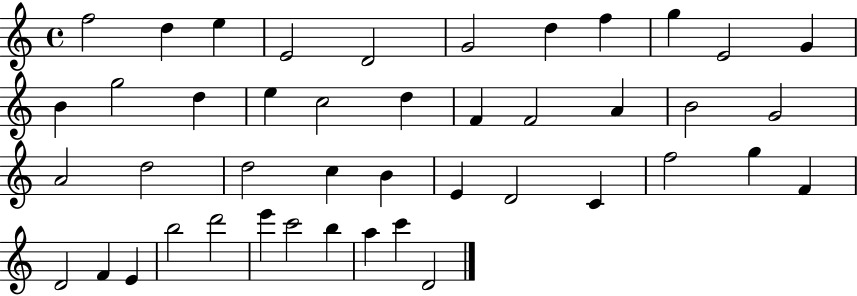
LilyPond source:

{
  \clef treble
  \time 4/4
  \defaultTimeSignature
  \key c \major
  f''2 d''4 e''4 | e'2 d'2 | g'2 d''4 f''4 | g''4 e'2 g'4 | \break b'4 g''2 d''4 | e''4 c''2 d''4 | f'4 f'2 a'4 | b'2 g'2 | \break a'2 d''2 | d''2 c''4 b'4 | e'4 d'2 c'4 | f''2 g''4 f'4 | \break d'2 f'4 e'4 | b''2 d'''2 | e'''4 c'''2 b''4 | a''4 c'''4 d'2 | \break \bar "|."
}